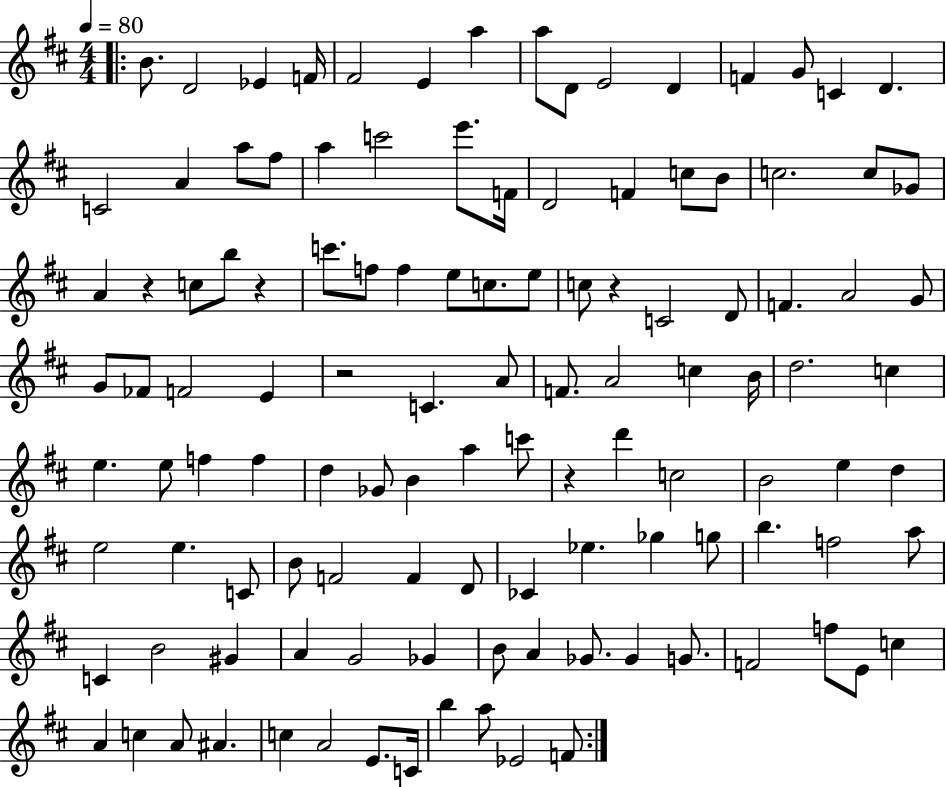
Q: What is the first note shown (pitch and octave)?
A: B4